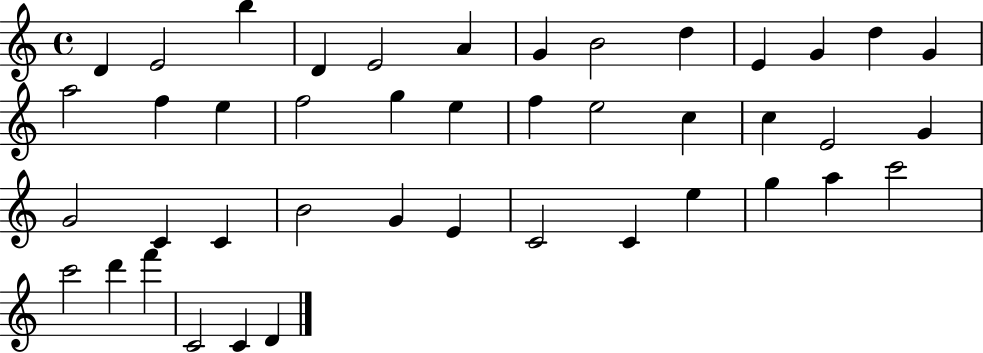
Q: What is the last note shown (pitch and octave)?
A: D4